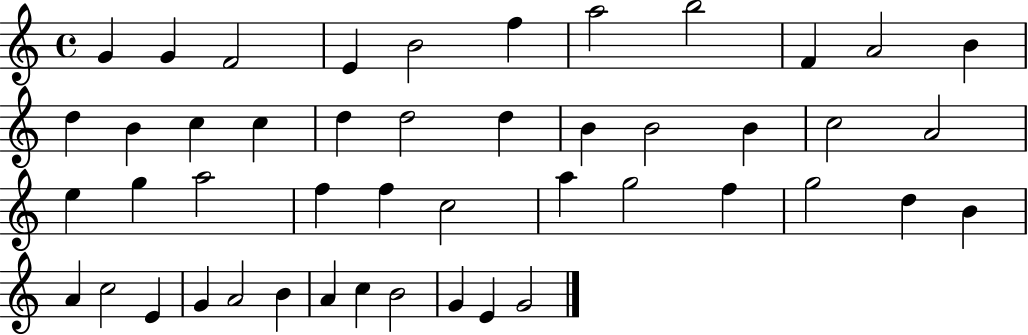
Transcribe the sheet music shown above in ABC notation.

X:1
T:
M:C
L:1/8
K:C
G2 G2 F4 | E2 B4 f2 | a4 b4 | F2 A4 B2 |
d2 B2 c2 c2 | d2 d4 d2 | B2 B4 B2 | c4 A4 |
e2 g2 a4 | f2 f2 c4 | a2 g4 f2 | g4 d2 B2 |
A2 c4 E2 | G2 A4 B2 | A2 c2 B4 | G2 E2 G4 |]